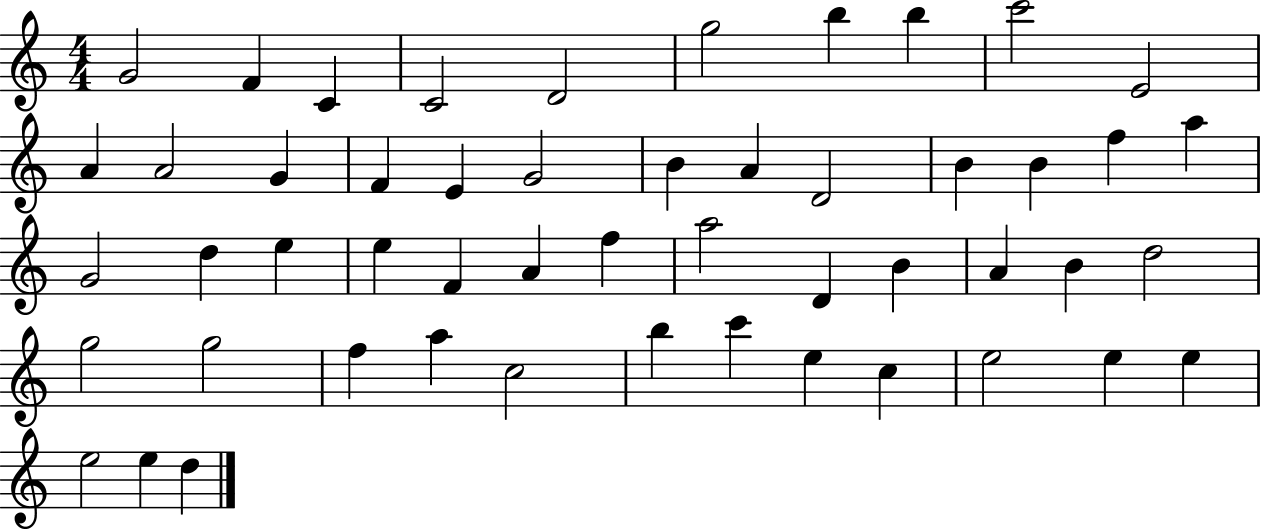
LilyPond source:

{
  \clef treble
  \numericTimeSignature
  \time 4/4
  \key c \major
  g'2 f'4 c'4 | c'2 d'2 | g''2 b''4 b''4 | c'''2 e'2 | \break a'4 a'2 g'4 | f'4 e'4 g'2 | b'4 a'4 d'2 | b'4 b'4 f''4 a''4 | \break g'2 d''4 e''4 | e''4 f'4 a'4 f''4 | a''2 d'4 b'4 | a'4 b'4 d''2 | \break g''2 g''2 | f''4 a''4 c''2 | b''4 c'''4 e''4 c''4 | e''2 e''4 e''4 | \break e''2 e''4 d''4 | \bar "|."
}